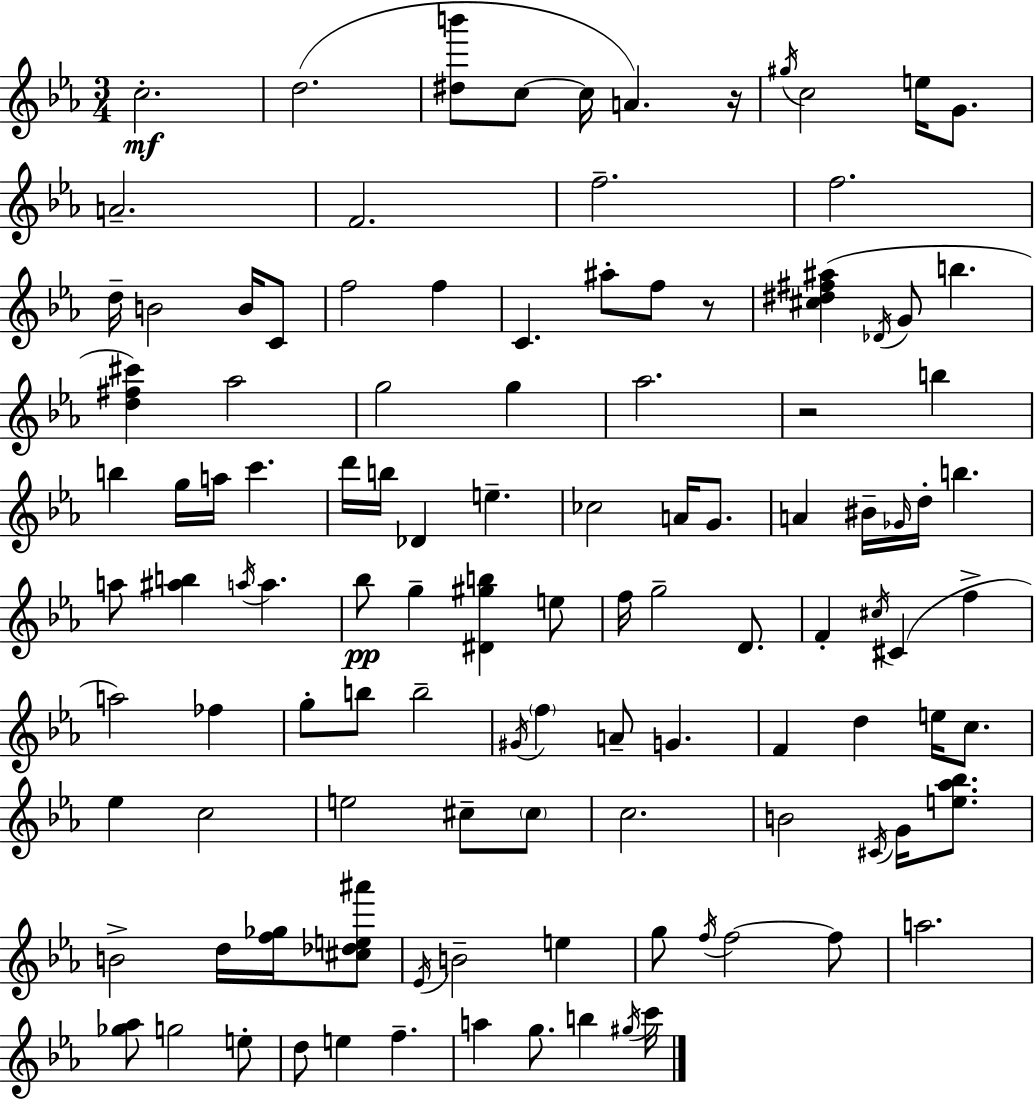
{
  \clef treble
  \numericTimeSignature
  \time 3/4
  \key c \minor
  c''2.-.\mf | d''2.( | <dis'' b'''>8 c''8~ c''16 a'4.) r16 | \acciaccatura { gis''16 } c''2 e''16 g'8. | \break a'2.-- | f'2. | f''2.-- | f''2. | \break d''16-- b'2 b'16 c'8 | f''2 f''4 | c'4. ais''8-. f''8 r8 | <cis'' dis'' fis'' ais''>4( \acciaccatura { des'16 } g'8 b''4. | \break <d'' fis'' cis'''>4) aes''2 | g''2 g''4 | aes''2. | r2 b''4 | \break b''4 g''16 a''16 c'''4. | d'''16 b''16 des'4 e''4.-- | ces''2 a'16 g'8. | a'4 bis'16-- \grace { ges'16 } d''16-. b''4. | \break a''8 <ais'' b''>4 \acciaccatura { a''16 } a''4. | bes''8\pp g''4-- <dis' gis'' b''>4 e''8 | f''16 g''2-- d'8. | f'4-. \acciaccatura { cis''16 }( cis'4 f''4-> | \break a''2) fes''4 | g''8-. b''8 b''2-- | \acciaccatura { gis'16 } \parenthesize f''4 a'8-- g'4. | f'4 d''4 e''16 c''8. | \break ees''4 c''2 | e''2 cis''8-- \parenthesize cis''8 | c''2. | b'2 \acciaccatura { cis'16 } g'16 <e'' aes'' bes''>8. | \break b'2-> d''16 <f'' ges''>16 <cis'' des'' e'' ais'''>8 | \acciaccatura { ees'16 } b'2-- e''4 | g''8 \acciaccatura { f''16 } f''2~ f''8 | a''2. | \break <ges'' aes''>8 g''2 e''8-. | d''8 e''4 f''4.-- | a''4 g''8. b''4 \acciaccatura { gis''16 } c'''16 | \bar "|."
}